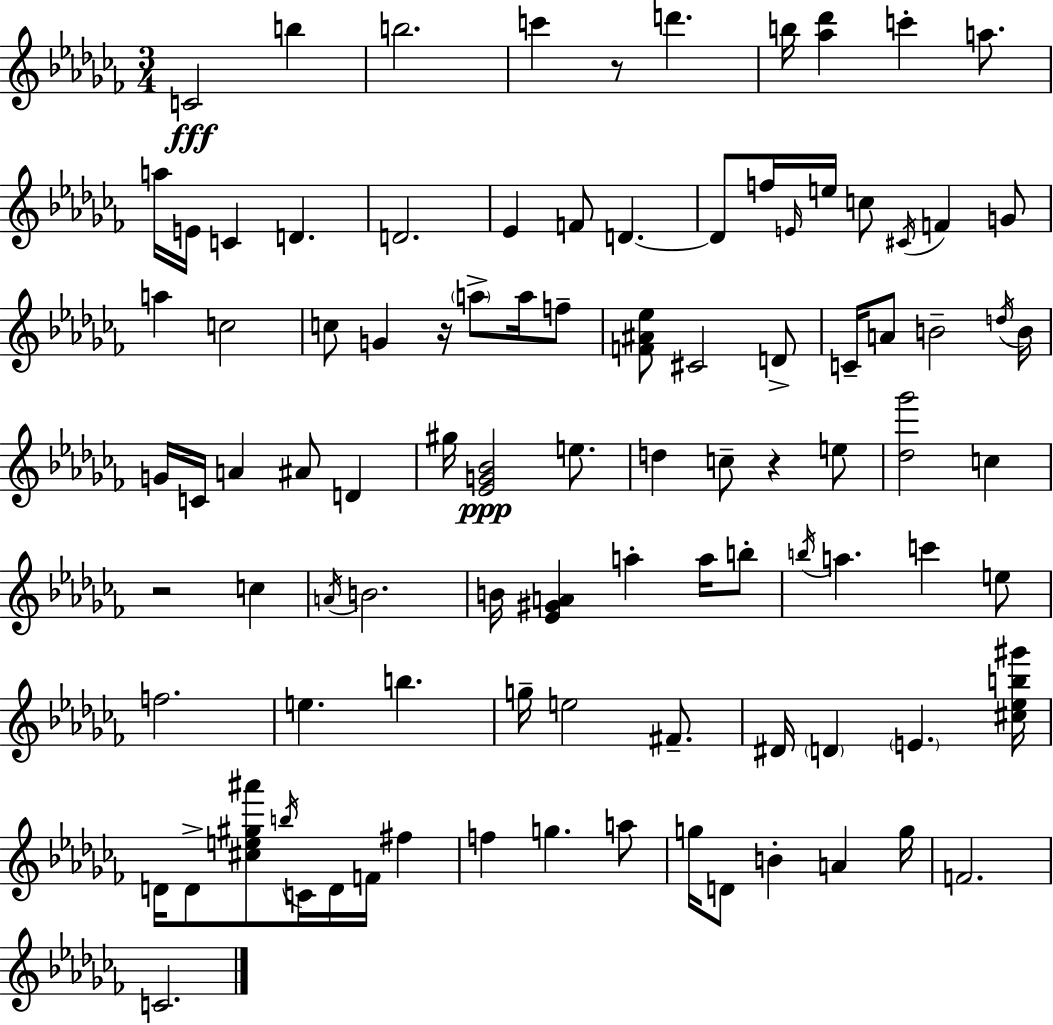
{
  \clef treble
  \numericTimeSignature
  \time 3/4
  \key aes \minor
  c'2\fff b''4 | b''2. | c'''4 r8 d'''4. | b''16 <aes'' des'''>4 c'''4-. a''8. | \break a''16 e'16 c'4 d'4. | d'2. | ees'4 f'8 d'4.~ | d'8 f''16 \grace { e'16 } e''16 c''8 \acciaccatura { cis'16 } f'4 g'8 | \break a''4 c''2 | c''8 g'4 r16 \parenthesize a''8-> a''16 f''8-- | <f' ais' ees''>8 cis'2 d'8-> | c'16-- a'8 b'2-- \acciaccatura { d''16 } b'16 | \break g'16 c'16 a'4 ais'8 d'4 | gis''16 <ees' g' bes'>2\ppp e''8. | d''4 c''8-- r4 e''8 | <des'' ges'''>2 c''4 | \break r2 c''4 | \acciaccatura { a'16 } b'2. | b'16 <ees' gis' a'>4 a''4-. a''16 b''8-. | \acciaccatura { b''16 } a''4. c'''4 e''8 | \break f''2. | e''4. b''4. | g''16-- e''2 fis'8.-- | dis'16 \parenthesize d'4 \parenthesize e'4. <cis'' ees'' b'' gis'''>16 | \break d'16 d'8-> <cis'' e'' gis'' ais'''>8 \acciaccatura { b''16 } c'16 d'16 f'16 fis''4 | f''4 g''4. a''8 | g''16 d'8 b'4-. a'4 g''16 | f'2. | \break c'2. | \bar "|."
}